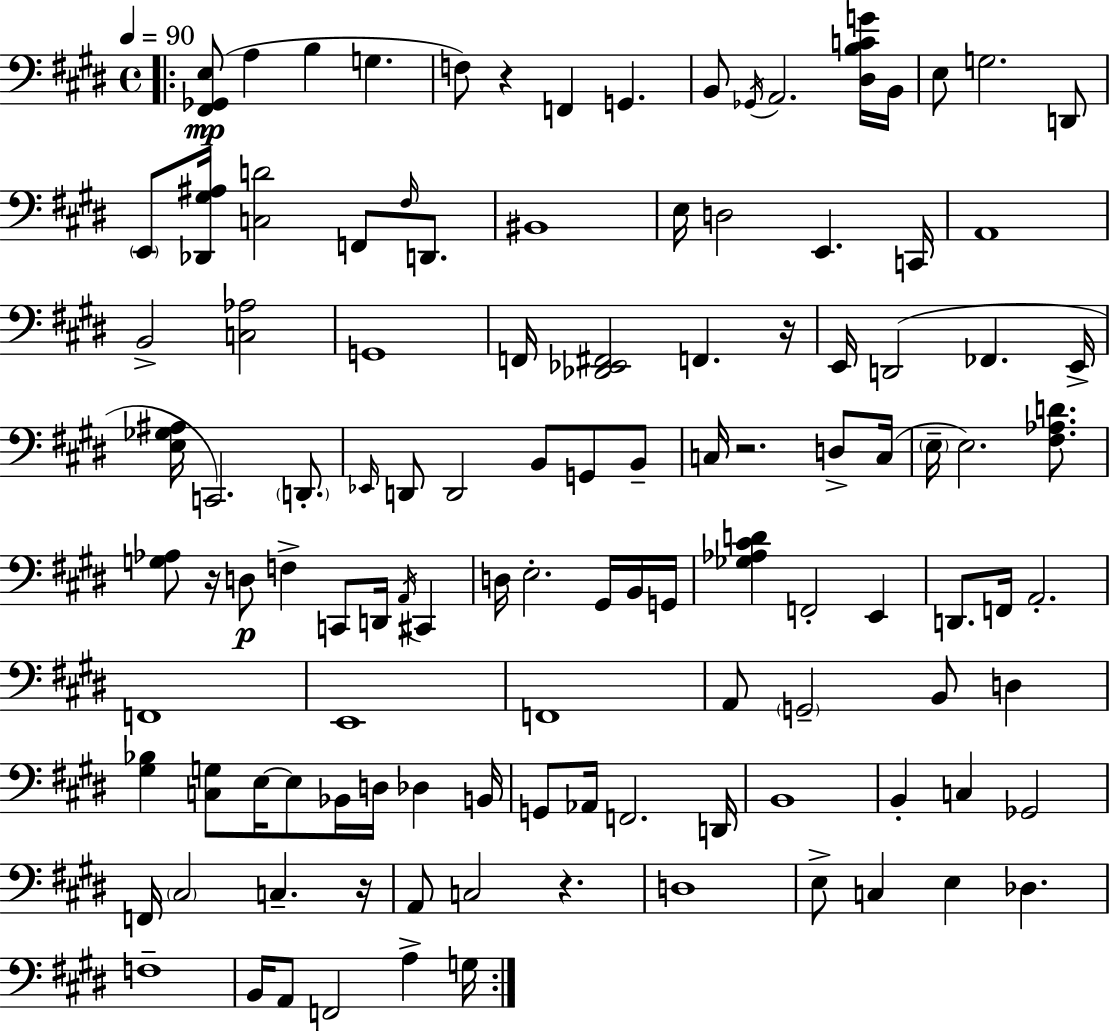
[F#2,Gb2,E3]/e A3/q B3/q G3/q. F3/e R/q F2/q G2/q. B2/e {Gb2/s} A2/h. [D#3,B3,C4,G4]/s B2/s E3/e G3/h. D2/e E2/e [Db2,G#3,A#3]/s [C3,D4]/h F2/e {F#3/s} D2/e. B#2/w E3/s D3/h E2/q. C2/s A2/w B2/h [C3,Ab3]/h G2/w F2/s [Db2,Eb2,F#2]/h F2/q. R/s E2/s D2/h Fb2/q. E2/s [E3,Gb3,A#3]/s C2/h. D2/e. {Eb2/s} D2/e D2/h B2/e G2/e B2/e C3/s R/h. D3/e C3/s E3/s E3/h. [F#3,Ab3,D4]/e. [G3,Ab3]/e R/s D3/e F3/q C2/e D2/s {A2/s} C#2/q D3/s E3/h. G#2/s B2/s G2/s [Gb3,Ab3,C#4,D4]/q F2/h E2/q D2/e. F2/s A2/h. F2/w E2/w F2/w A2/e G2/h B2/e D3/q [G#3,Bb3]/q [C3,G3]/e E3/s E3/e Bb2/s D3/s Db3/q B2/s G2/e Ab2/s F2/h. D2/s B2/w B2/q C3/q Gb2/h F2/s C#3/h C3/q. R/s A2/e C3/h R/q. D3/w E3/e C3/q E3/q Db3/q. F3/w B2/s A2/e F2/h A3/q G3/s